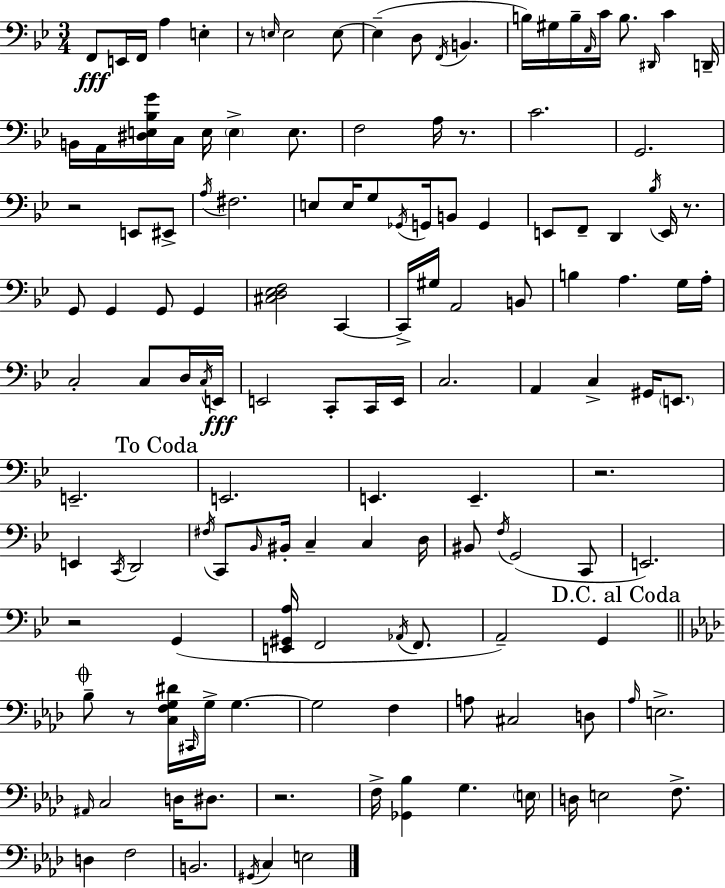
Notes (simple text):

F2/e E2/s F2/s A3/q E3/q R/e {E3/s} E3/h E3/e E3/q D3/e {F2/s} B2/q. B3/s G#3/s B3/s {A2/s} C4/s B3/e. {D#2/s} C4/q D2/s B2/s A2/s [D#3,E3,Bb3,G4]/s C3/s E3/s E3/q E3/e. F3/h A3/s R/e. C4/h. G2/h. R/h E2/e E#2/e {A3/s} F#3/h. E3/e E3/s G3/e {Gb2/s} G2/s B2/e G2/q E2/e F2/e D2/q {Bb3/s} E2/s R/e. G2/e G2/q G2/e G2/q [C#3,D3,Eb3,F3]/h C2/q C2/s G#3/s A2/h B2/e B3/q A3/q. G3/s A3/s C3/h C3/e D3/s {C3/s} E2/s E2/h C2/e C2/s E2/s C3/h. A2/q C3/q G#2/s E2/e. E2/h. E2/h. E2/q. E2/q. R/h. E2/q {C2/s} D2/h {F#3/s} C2/e {Bb2/s} B#2/s C3/q C3/q D3/s B#2/e {F3/s} G2/h C2/e E2/h. R/h G2/q [E2,G#2,A3]/s F2/h {Ab2/s} F2/e. A2/h G2/q Bb3/e R/e [C3,F3,G3,D#4]/s {C#2/s} G3/s G3/q. G3/h F3/q A3/e C#3/h D3/e {Ab3/s} E3/h. {A#2/s} C3/h D3/s D#3/e. R/h. F3/s [Gb2,Bb3]/q G3/q. E3/s D3/s E3/h F3/e. D3/q F3/h B2/h. {G#2/s} C3/q E3/h